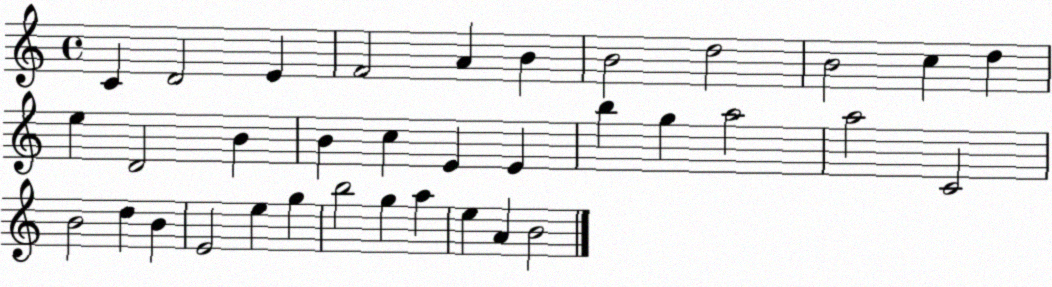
X:1
T:
M:C
L:1/8
K:C
C2 D4 E2 | F4 A2 B2 | B4 d4 | B4 c2 d2 |
e2 D4 B2 | B2 c2 E2 E2 | b2 g2 a4 | a4 C4 |
B4 d2 B2 | E4 e2 g2 | b4 g2 a2 | e2 A2 B4 |]